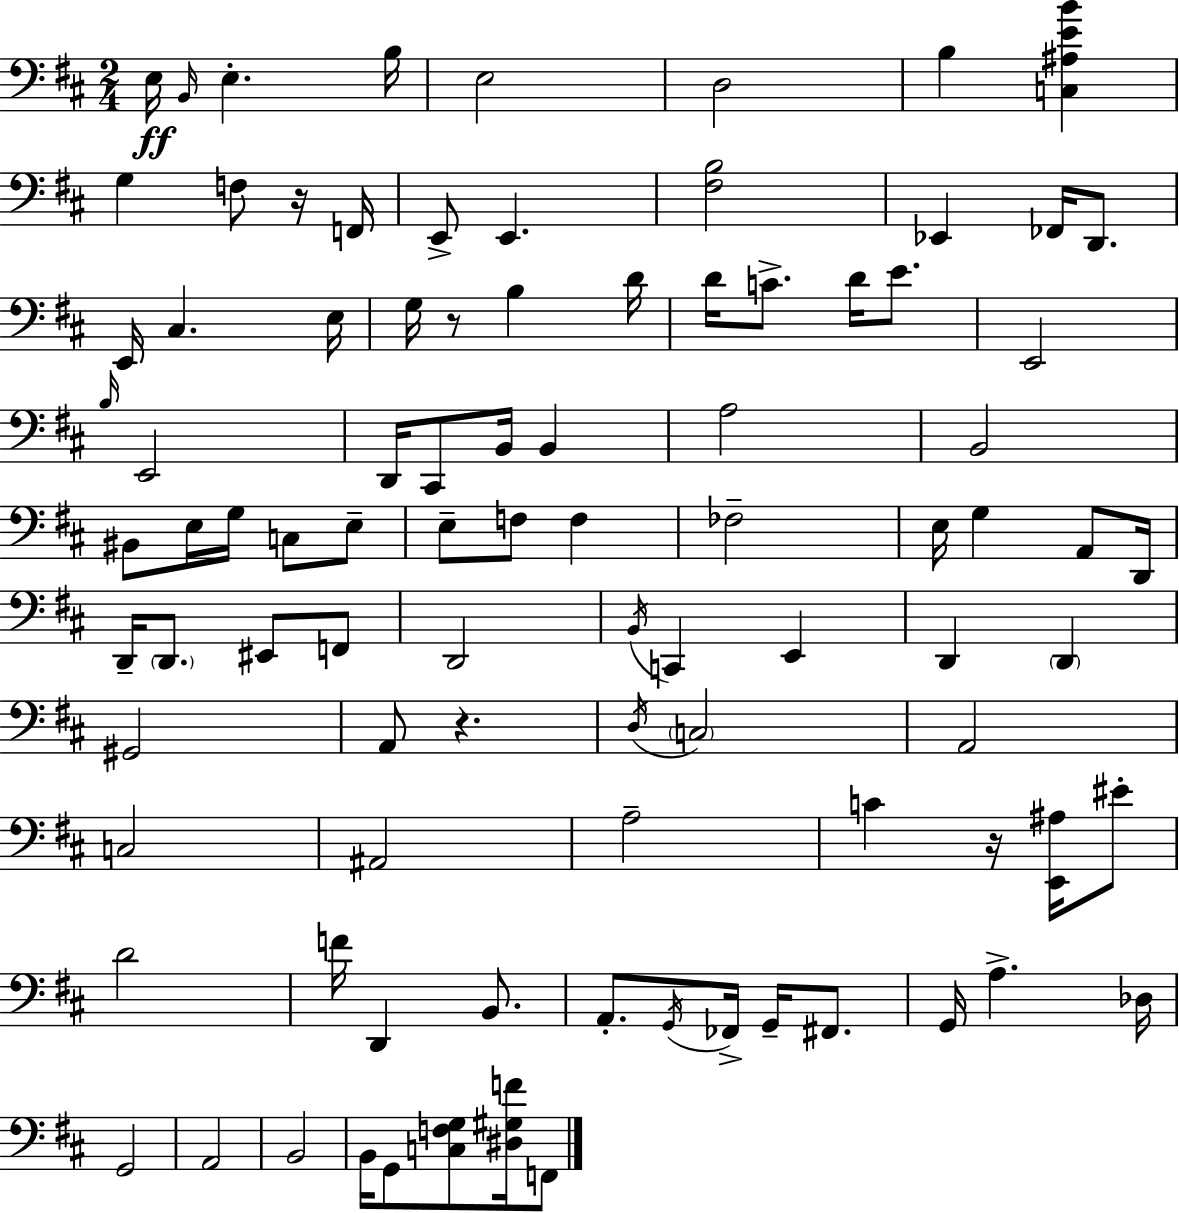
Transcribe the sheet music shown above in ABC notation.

X:1
T:
M:2/4
L:1/8
K:D clef=bass
!ff!E,/2 {B,,/2} .E,3 B,/2 | E,4 | D,4 | B,2 [=C,^A,EB]2 |
G,2 =F, z/2 =F,,/2 | !accent!E,, E,,3 | [F,B,]4 | _E,,2 _F,,/2 D,,3/2 |
E,,/2 C,3 E,/2 | G,/2 z B,2 D/2 | D/2 !accent!=C3/2 D/2 E3/2 | E,,4 |
{B,/2} E,,4 | D,,/2 C,, B,,/2 B,,2 | A,4 | B,,4 |
^B,, E,/2 G,/2 =C, !tenuto!E, | !tenuto!E, =F, =F,2 | !tenuto!_F,4 | E,/2 G,2 A,, D,,/2 |
!tenuto!D,,/2 D,,3/2 ^E,, =F,, | D,,4 | {/B,,/2} =C,,2 E,,2 | D,,2 D,,2 |
^G,,4 | A,, z3 | {/D,/2} =C,4 | A,,4 |
=C,4 | ^A,,4 | !tenuto!A,4 | =C2 z/2 [E,,^A,]/2 .^E |
D4 | =F/2 D,,2 B,,3/2 | .A,,3/2 {/G,,/2} !accent!_F,,/2 !tenuto!G,,/2 ^F,,3/2 | G,,/2 !accent!A,3 _D,/2 |
G,,4 | A,,4 | B,,4 | B,,/2 G,, [=C,=F,G,] [^D,^G,=F]/2 =F,, |]